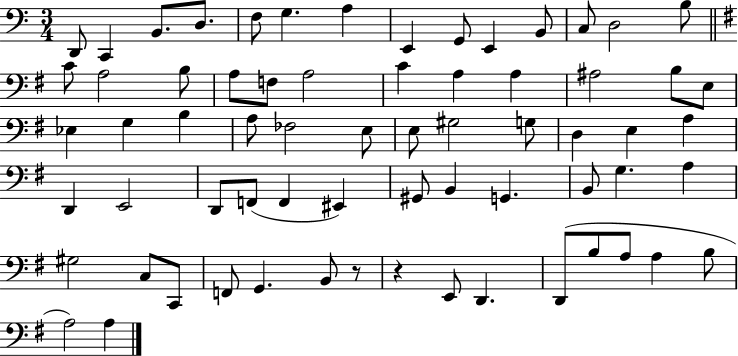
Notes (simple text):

D2/e C2/q B2/e. D3/e. F3/e G3/q. A3/q E2/q G2/e E2/q B2/e C3/e D3/h B3/e C4/e A3/h B3/e A3/e F3/e A3/h C4/q A3/q A3/q A#3/h B3/e E3/e Eb3/q G3/q B3/q A3/e Fb3/h E3/e E3/e G#3/h G3/e D3/q E3/q A3/q D2/q E2/h D2/e F2/e F2/q E#2/q G#2/e B2/q G2/q. B2/e G3/q. A3/q G#3/h C3/e C2/e F2/e G2/q. B2/e R/e R/q E2/e D2/q. D2/e B3/e A3/e A3/q B3/e A3/h A3/q